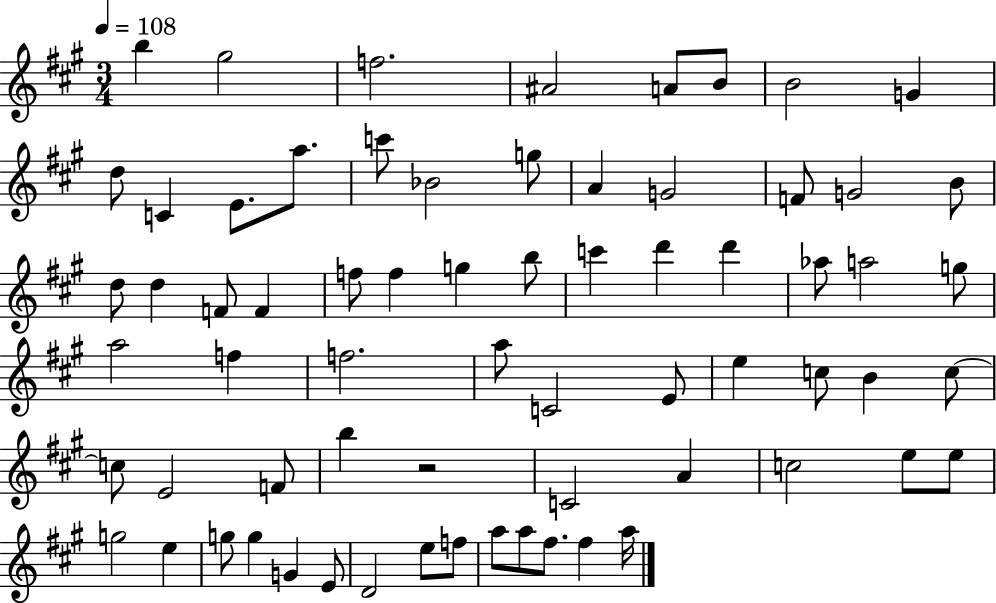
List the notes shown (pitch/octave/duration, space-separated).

B5/q G#5/h F5/h. A#4/h A4/e B4/e B4/h G4/q D5/e C4/q E4/e. A5/e. C6/e Bb4/h G5/e A4/q G4/h F4/e G4/h B4/e D5/e D5/q F4/e F4/q F5/e F5/q G5/q B5/e C6/q D6/q D6/q Ab5/e A5/h G5/e A5/h F5/q F5/h. A5/e C4/h E4/e E5/q C5/e B4/q C5/e C5/e E4/h F4/e B5/q R/h C4/h A4/q C5/h E5/e E5/e G5/h E5/q G5/e G5/q G4/q E4/e D4/h E5/e F5/e A5/e A5/e F#5/e. F#5/q A5/s